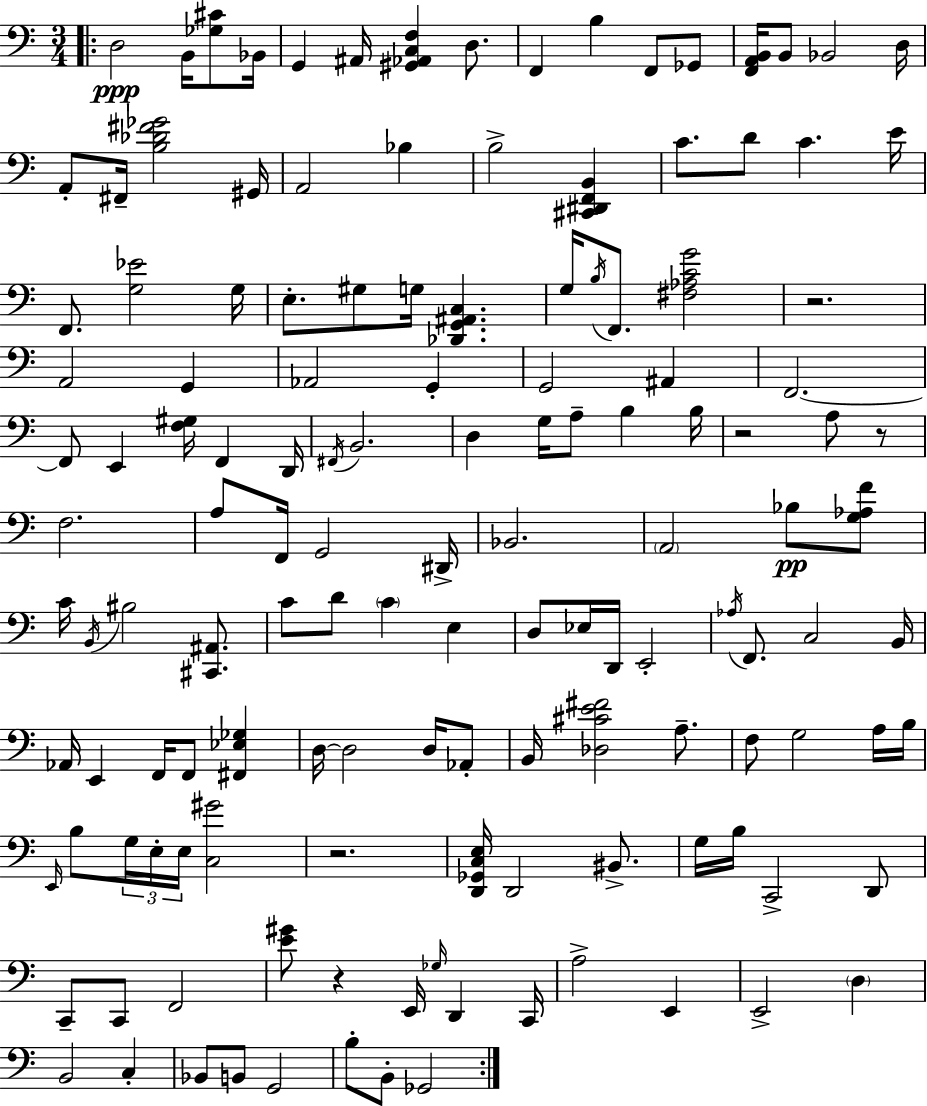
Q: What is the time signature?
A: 3/4